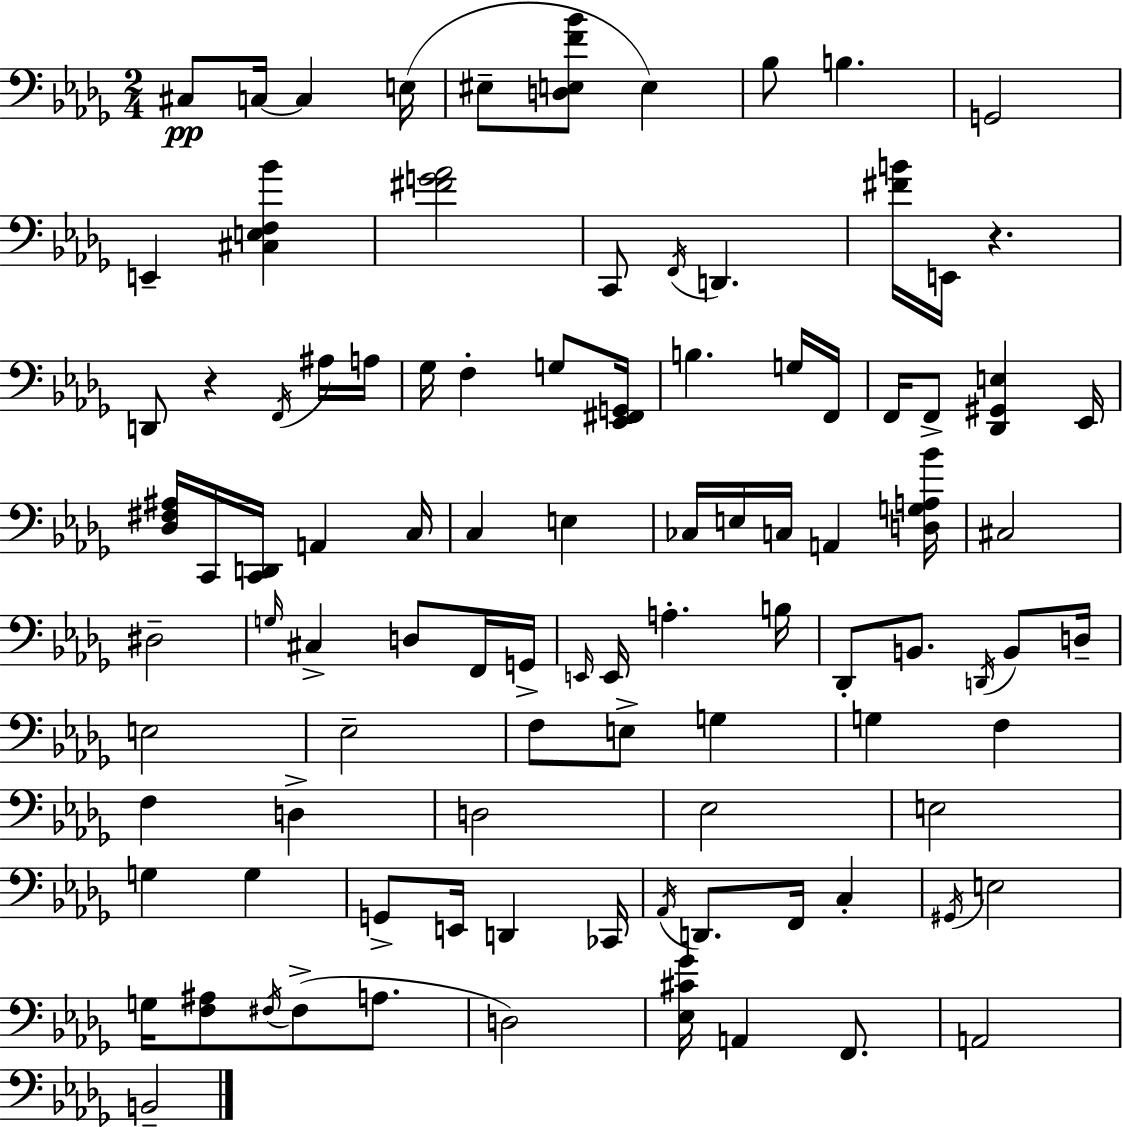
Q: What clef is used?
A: bass